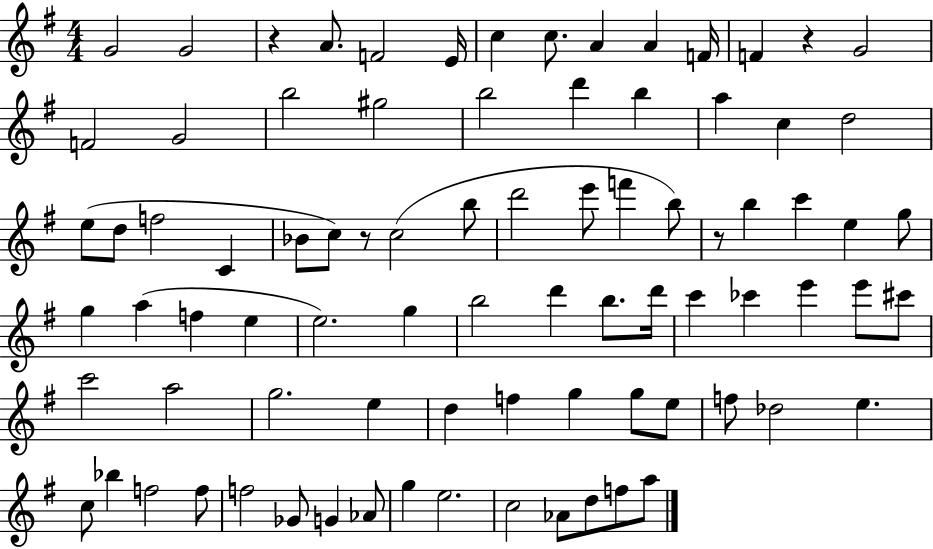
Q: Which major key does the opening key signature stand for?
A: G major